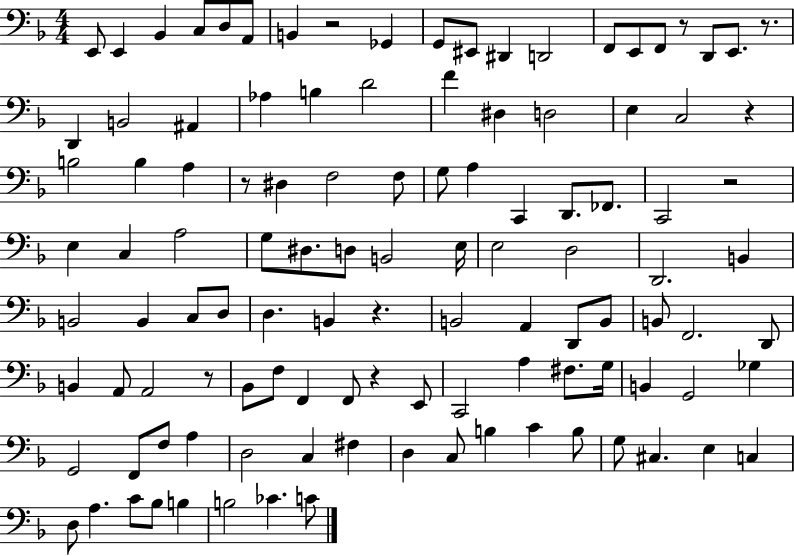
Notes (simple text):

E2/e E2/q Bb2/q C3/e D3/e A2/e B2/q R/h Gb2/q G2/e E#2/e D#2/q D2/h F2/e E2/e F2/e R/e D2/e E2/e. R/e. D2/q B2/h A#2/q Ab3/q B3/q D4/h F4/q D#3/q D3/h E3/q C3/h R/q B3/h B3/q A3/q R/e D#3/q F3/h F3/e G3/e A3/q C2/q D2/e. Fb2/e. C2/h R/h E3/q C3/q A3/h G3/e D#3/e. D3/e B2/h E3/s E3/h D3/h D2/h. B2/q B2/h B2/q C3/e D3/e D3/q. B2/q R/q. B2/h A2/q D2/e B2/e B2/e F2/h. D2/e B2/q A2/e A2/h R/e Bb2/e F3/e F2/q F2/e R/q E2/e C2/h A3/q F#3/e. G3/s B2/q G2/h Gb3/q G2/h F2/e F3/e A3/q D3/h C3/q F#3/q D3/q C3/e B3/q C4/q B3/e G3/e C#3/q. E3/q C3/q D3/e A3/q. C4/e Bb3/e B3/q B3/h Cb4/q. C4/e